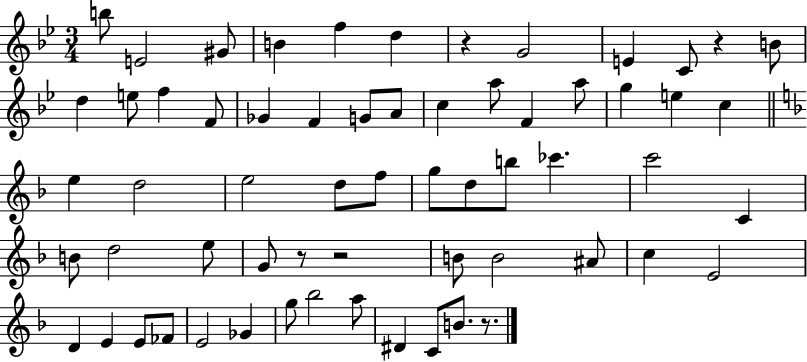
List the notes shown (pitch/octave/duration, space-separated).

B5/e E4/h G#4/e B4/q F5/q D5/q R/q G4/h E4/q C4/e R/q B4/e D5/q E5/e F5/q F4/e Gb4/q F4/q G4/e A4/e C5/q A5/e F4/q A5/e G5/q E5/q C5/q E5/q D5/h E5/h D5/e F5/e G5/e D5/e B5/e Cb6/q. C6/h C4/q B4/e D5/h E5/e G4/e R/e R/h B4/e B4/h A#4/e C5/q E4/h D4/q E4/q E4/e Fb4/e E4/h Gb4/q G5/e Bb5/h A5/e D#4/q C4/e B4/e. R/e.